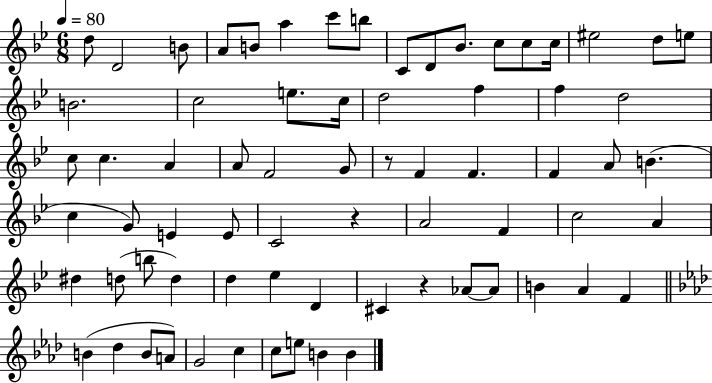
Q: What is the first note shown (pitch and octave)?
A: D5